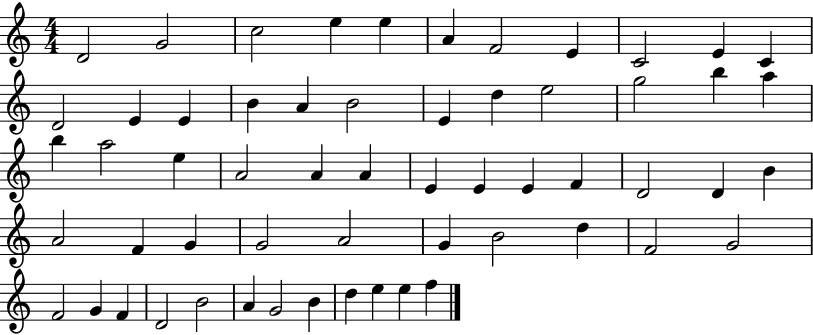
{
  \clef treble
  \numericTimeSignature
  \time 4/4
  \key c \major
  d'2 g'2 | c''2 e''4 e''4 | a'4 f'2 e'4 | c'2 e'4 c'4 | \break d'2 e'4 e'4 | b'4 a'4 b'2 | e'4 d''4 e''2 | g''2 b''4 a''4 | \break b''4 a''2 e''4 | a'2 a'4 a'4 | e'4 e'4 e'4 f'4 | d'2 d'4 b'4 | \break a'2 f'4 g'4 | g'2 a'2 | g'4 b'2 d''4 | f'2 g'2 | \break f'2 g'4 f'4 | d'2 b'2 | a'4 g'2 b'4 | d''4 e''4 e''4 f''4 | \break \bar "|."
}